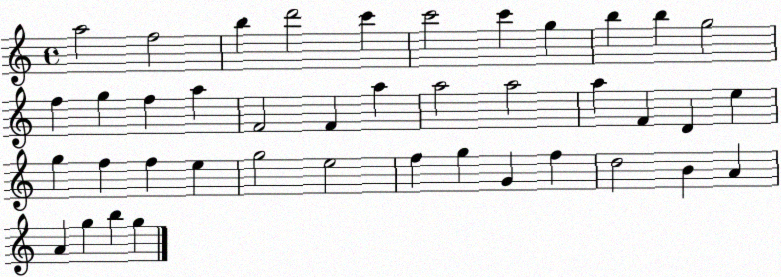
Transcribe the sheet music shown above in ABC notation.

X:1
T:
M:C
L:1/8
K:C
a4 f4 | b2 d'4 c'2 | c'4 c'2 g2 | b2 b2 g4 |
f2 g2 f2 a2 | F4 F2 a2 | a4 a4 | a2 F2 D2 e2 |
g2 f2 f2 e2 | g4 e4 | f2 g2 G2 f2 | d4 B2 A2 |
A2 g2 b2 g2 |]